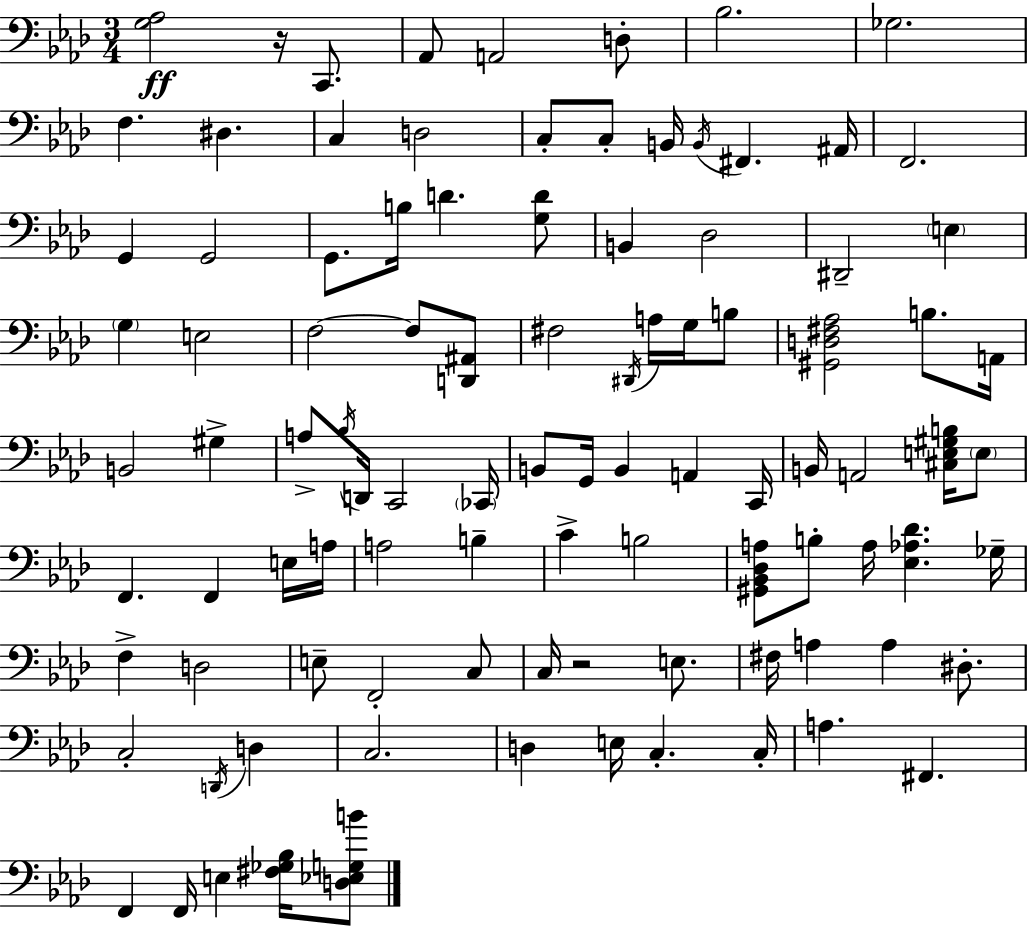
X:1
T:
M:3/4
L:1/8
K:Ab clef=bass
!ff![G,A,]4 z/2 C,,3/2 | A,, =A,,4 .=D, | B,6 | _G,6 |
F,3 ^D,3 | C,2 =D,4 | .C, .C, =B,,/2 {/=B,,/2} ^F,,3 ^A,,/2 | F,,6 |
G,,2 G,,4 | G,,3/2 =B,/2 =D3 [G,=D] | =B,,2 D,4 | !tenuto!^D,,4 =E,2 |
G,2 =E,4 | F,4- F, [=D,,^A,,] | ^F,4 {/^D,,/2} =A,/2 G,/2 =B, | [^G,,=D,^F,A,]4 =B,3/2 =A,,/2 |
=B,,4 !accent!^G,2 | !accent!=A, {/B,/2} =D,,/2 C,,4 _C,,/2 | =B,, G,,/2 =B,,2 =A,,2 C,,/2 | =B,,/2 =A,,4 [^C,=E,^G,=B,]/2 =E, |
F,,3 F,,2 =E,/2 =A,/2 | =A,4 !tenuto!=B,2 | !accent!C2 =B,4 | [^G,,B,,D,=A,] .=B, =A,/2 [E,_A,D]3 !tenuto!_G,/2 |
!accent!F,2 =D,4 | !tenuto!=E, .F,,4 C, | C,/2 z4 =E,3/2 | ^F,/2 =A,2 =A,2 .^D,3/2 |
.C,4 {/=D,,/2} =D,2 | C,6 | =D,2 =E,/2 .C,3 .C,/2 | =A,3 ^F,,3 |
F,,2 F,,/2 =E,2 [^F,_G,B,]/2 [=D,_E,=G,=B] |]